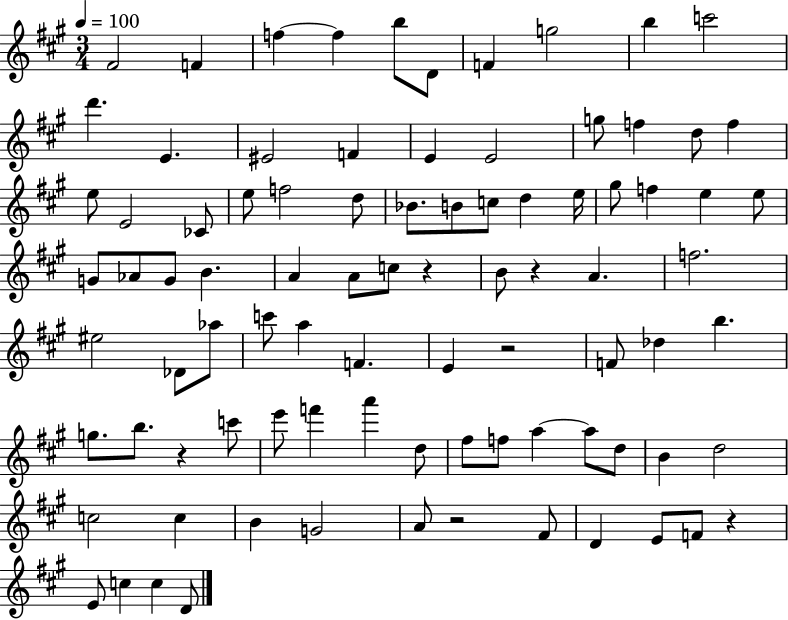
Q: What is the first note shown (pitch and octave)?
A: F#4